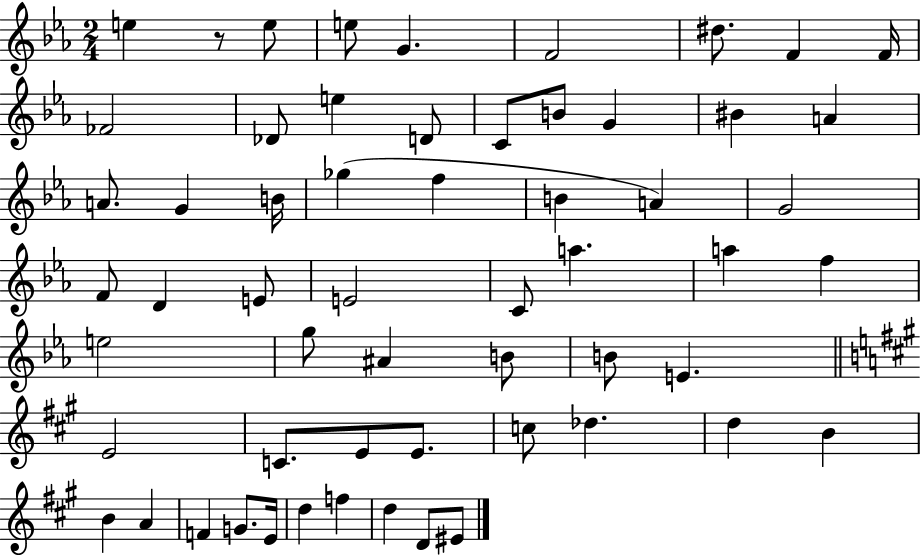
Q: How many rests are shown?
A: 1